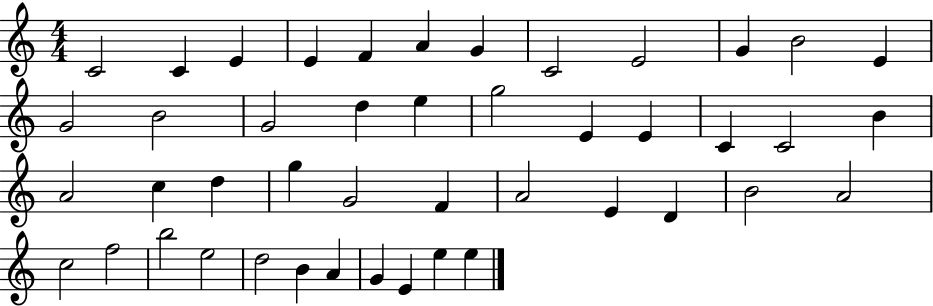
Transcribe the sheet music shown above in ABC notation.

X:1
T:
M:4/4
L:1/8
K:C
C4 C2 E2 | E2 F2 A2 G2 | C4 E4 | G2 B4 E2 |
G4 B4 | G4 d2 e2 | g4 E2 E2 | C2 C4 B2 |
A4 c2 d2 | g2 G4 F2 | A4 E2 D2 | B4 A4 |
c4 f4 | b4 e4 | d4 B2 A2 | G2 E2 e2 e2 |]